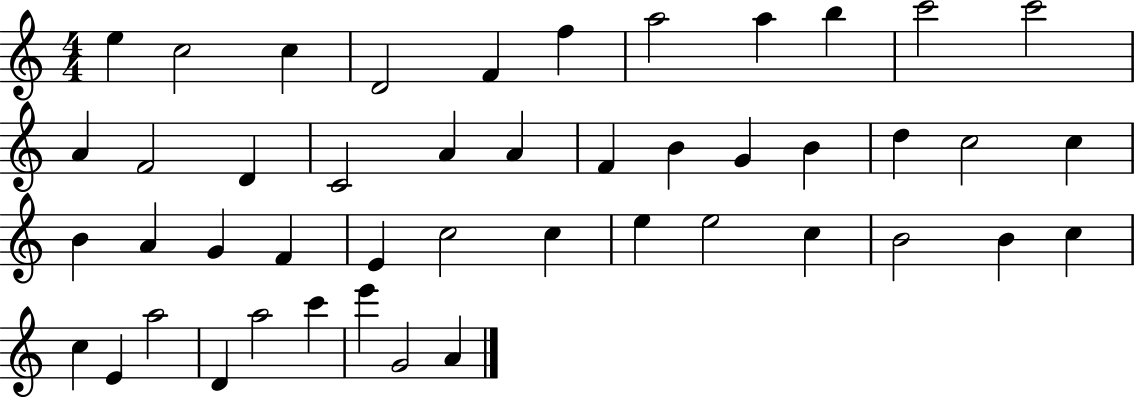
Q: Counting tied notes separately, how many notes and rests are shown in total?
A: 46